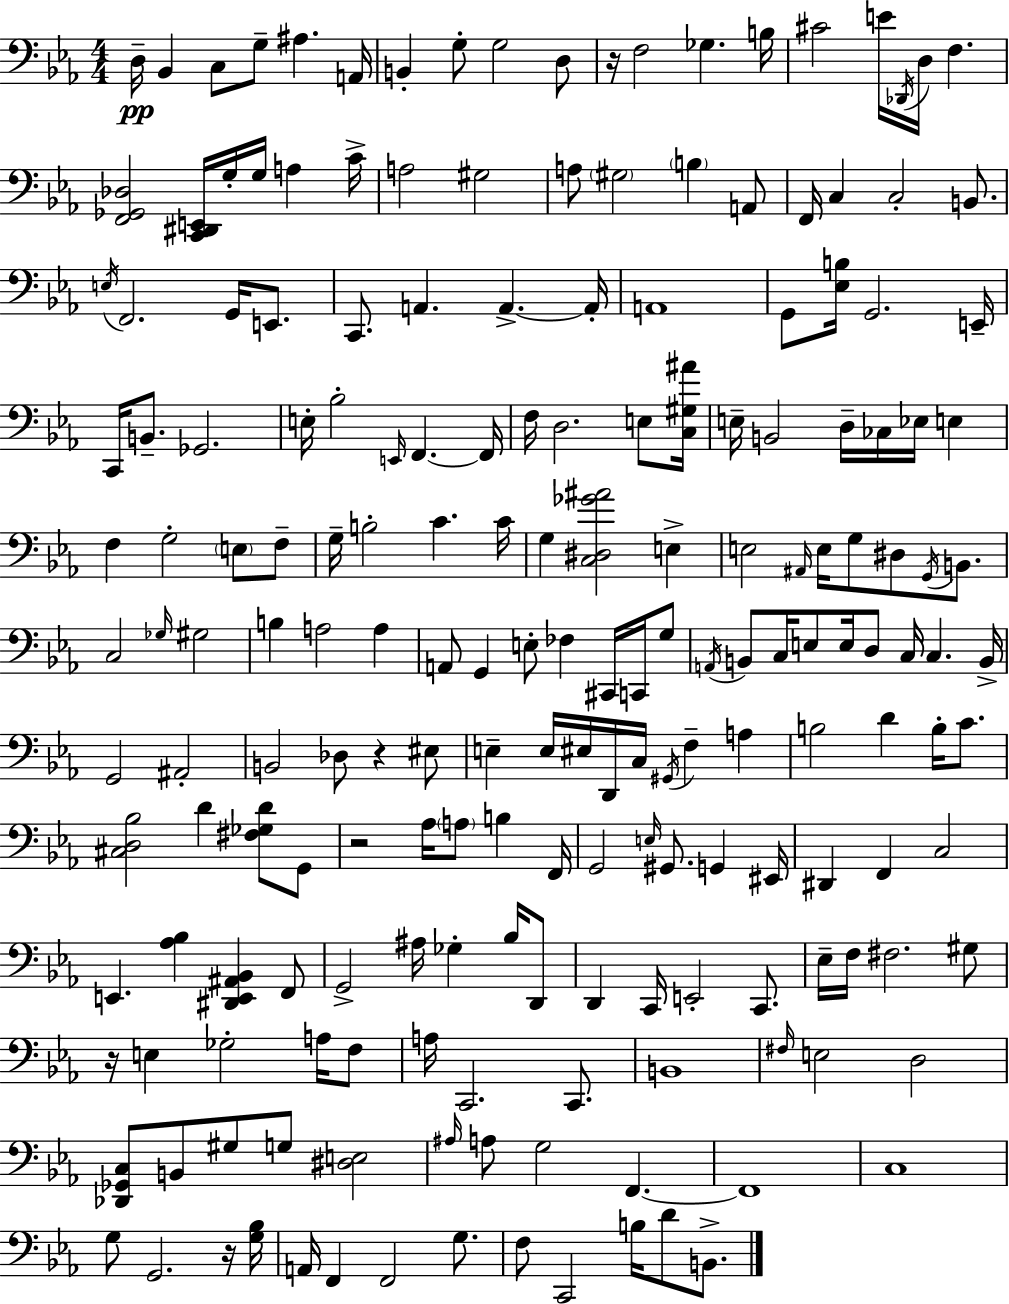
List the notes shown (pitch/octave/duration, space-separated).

D3/s Bb2/q C3/e G3/e A#3/q. A2/s B2/q G3/e G3/h D3/e R/s F3/h Gb3/q. B3/s C#4/h E4/s {Db2/s} D3/s F3/q. [F2,Gb2,Db3]/h [C2,D#2,E2]/s G3/s G3/s A3/q C4/s A3/h G#3/h A3/e G#3/h B3/q A2/e F2/s C3/q C3/h B2/e. {E3/s} F2/h. G2/s E2/e. C2/e. A2/q. A2/q. A2/s A2/w G2/e [Eb3,B3]/s G2/h. E2/s C2/s B2/e. Gb2/h. E3/s Bb3/h {E2/s} F2/q. F2/s F3/s D3/h. E3/e [C3,G#3,A#4]/s E3/s B2/h D3/s Cb3/s Eb3/s E3/q F3/q G3/h E3/e F3/e G3/s B3/h C4/q. C4/s G3/q [C3,D#3,Gb4,A#4]/h E3/q E3/h {A#2/s} E3/s G3/e D#3/e {G2/s} B2/e. C3/h {Gb3/s} G#3/h B3/q A3/h A3/q A2/e G2/q E3/e Fb3/q C#2/s C2/s G3/e {A2/s} B2/e C3/s E3/e E3/s D3/e C3/s C3/q. B2/s G2/h A#2/h B2/h Db3/e R/q E#3/e E3/q E3/s E#3/s D2/s C3/s {G#2/s} F3/q A3/q B3/h D4/q B3/s C4/e. [C#3,D3,Bb3]/h D4/q [F#3,Gb3,D4]/e G2/e R/h Ab3/s A3/e B3/q F2/s G2/h {E3/s} G#2/e. G2/q E#2/s D#2/q F2/q C3/h E2/q. [Ab3,Bb3]/q [D#2,E2,A#2,Bb2]/q F2/e G2/h A#3/s Gb3/q Bb3/s D2/e D2/q C2/s E2/h C2/e. Eb3/s F3/s F#3/h. G#3/e R/s E3/q Gb3/h A3/s F3/e A3/s C2/h. C2/e. B2/w {F#3/s} E3/h D3/h [Db2,Gb2,C3]/e B2/e G#3/e G3/e [D#3,E3]/h {A#3/s} A3/e G3/h F2/q. F2/w C3/w G3/e G2/h. R/s [G3,Bb3]/s A2/s F2/q F2/h G3/e. F3/e C2/h B3/s D4/e B2/e.